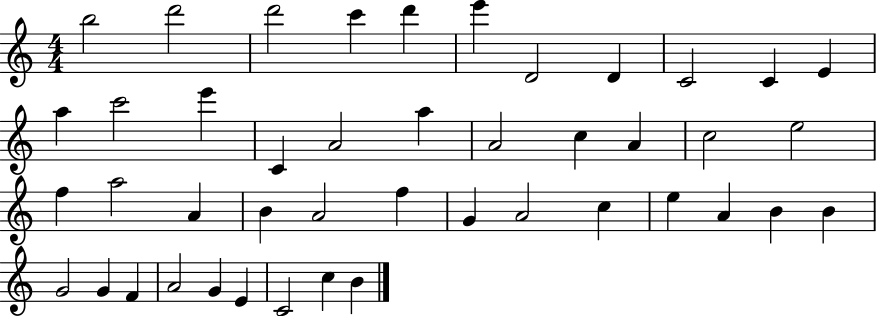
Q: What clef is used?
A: treble